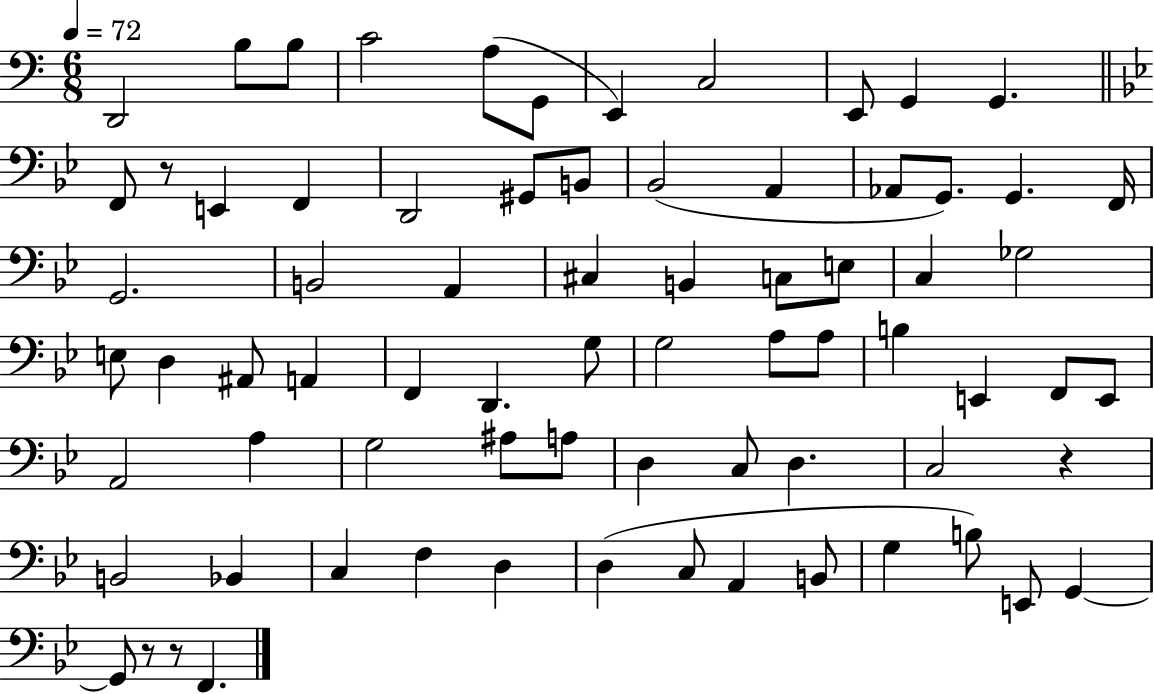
{
  \clef bass
  \numericTimeSignature
  \time 6/8
  \key c \major
  \tempo 4 = 72
  d,2 b8 b8 | c'2 a8( g,8 | e,4) c2 | e,8 g,4 g,4. | \break \bar "||" \break \key bes \major f,8 r8 e,4 f,4 | d,2 gis,8 b,8 | bes,2( a,4 | aes,8 g,8.) g,4. f,16 | \break g,2. | b,2 a,4 | cis4 b,4 c8 e8 | c4 ges2 | \break e8 d4 ais,8 a,4 | f,4 d,4. g8 | g2 a8 a8 | b4 e,4 f,8 e,8 | \break a,2 a4 | g2 ais8 a8 | d4 c8 d4. | c2 r4 | \break b,2 bes,4 | c4 f4 d4 | d4( c8 a,4 b,8 | g4 b8) e,8 g,4~ | \break g,8 r8 r8 f,4. | \bar "|."
}